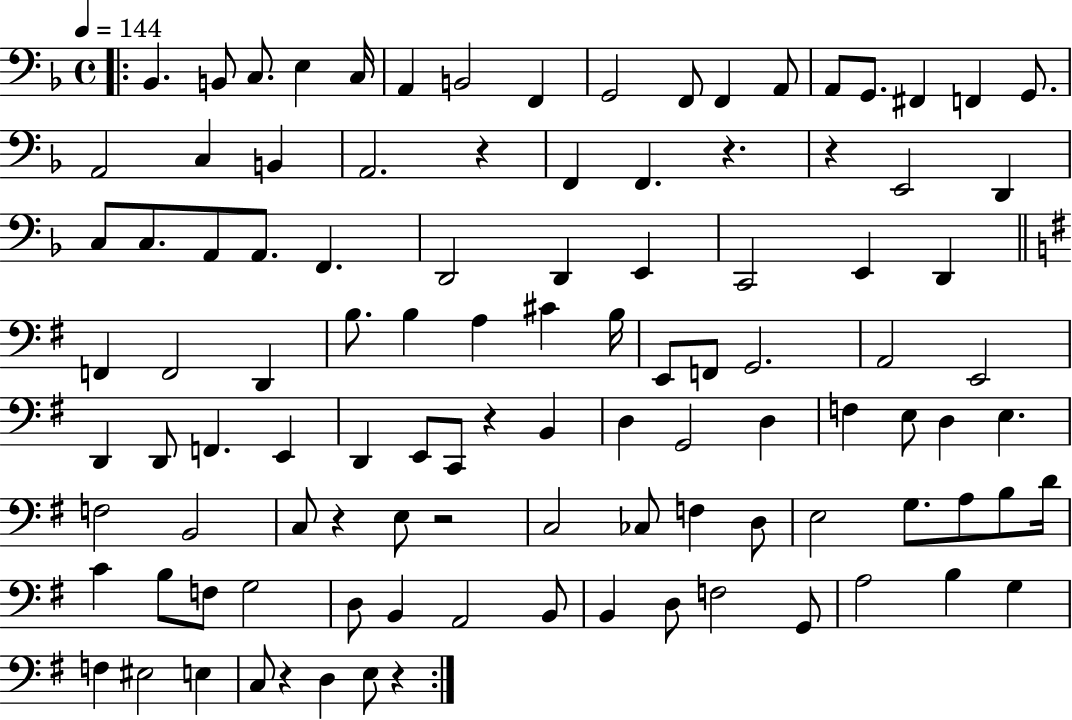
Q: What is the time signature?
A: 4/4